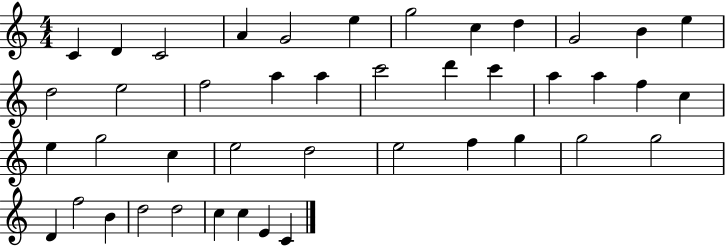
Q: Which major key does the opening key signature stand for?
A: C major